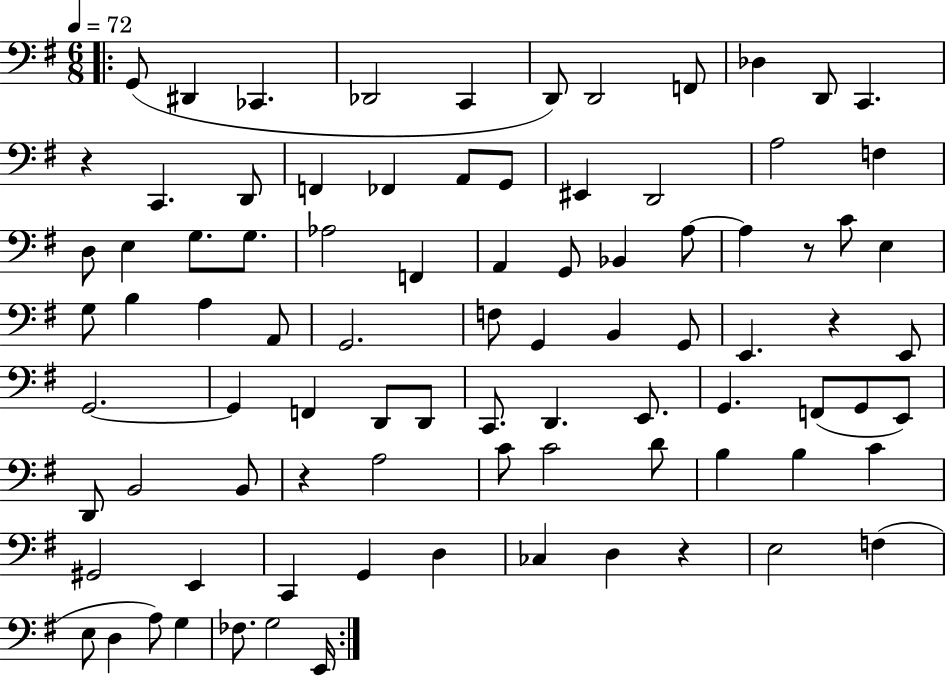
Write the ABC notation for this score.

X:1
T:
M:6/8
L:1/8
Q:1/4=72
K:G clef=bass
|: (G,, ^D,,2 _C,,3 | _D,,4 C,,2 | D,,) D,,4 =F,, | _D,2 =D,, C,,3 |
z2 C,,3 D,, | =F,,2 _F,,2 A,, G,, | ^E,,2 D,,4 | A,4 =F,2 |
D, E,2 G,3/2 G,3/2 | _A,4 =F,,2 | A,,2 G,, _B,,2 A,- | A,2 z C E,2 |
G, B,2 A,2 A,, | G,,6 | =F, G,,2 B,,2 G,, | E,,3 z2 E,, |
G,,6- | G,,2 =F,,2 D,, D,, | C,,3/2 D,,3 E,,3/2 | G,,3 (=F,, G,, E,,) |
D,, B,,4 B,, | z2 A,4 | C C4 D | B,2 B,2 C2 |
^G,,4 E,,2 | C,,2 G,,2 D,2 | _C,2 D,2 z2 | E,4 (=F,2 |
E, D,2 A,) G,2 | _F,3/2 G,4 E,,/2 :|